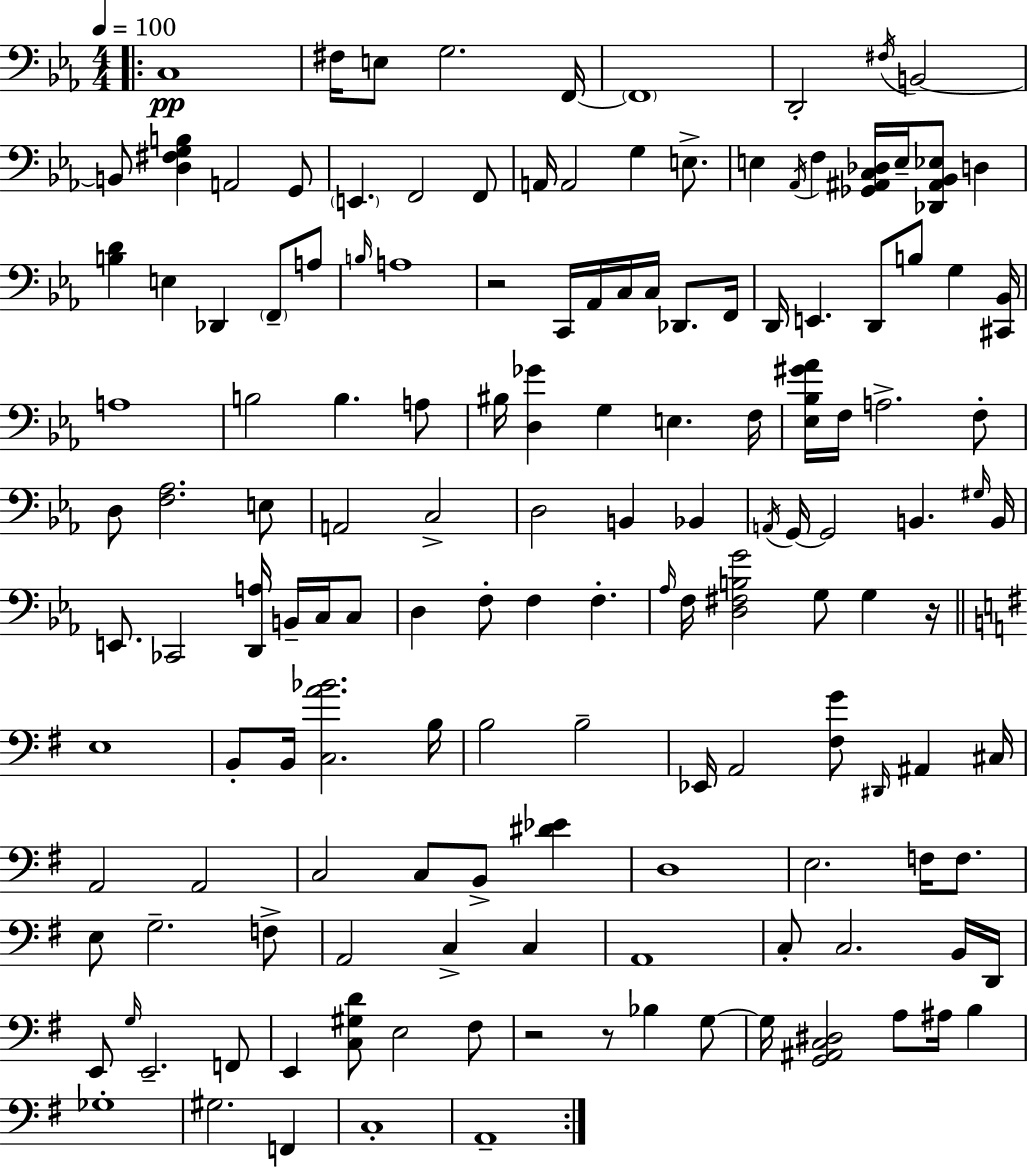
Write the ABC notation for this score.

X:1
T:
M:4/4
L:1/8
Q:1/4=100
K:Cm clef=bass
|: !pp!C,8 | ^F,/2 =E, G,6 =F,,/2- | F,,8 | .D,,4 {/^F,/2} =B,,4- |
=B,, [D,^F,G,=B,]2 =A,,4 G,, | =E,,3 F,,4 F,, | =A,,/2 =A,,4 G,2 !accent!=E,3/2 | =E,2 {/A,,/2} F,2 [_G,,^A,,C,_D,]/2 !tenuto!=E,/2 [_D,,^A,,B,,_E,] =D,2 |
[=B,D]2 =E,2 _D,,2 !tenuto!F,, =A, | {=B,/2} =A,8 | z4 C,,/2 A,,/2 C,/2 C,/2 _D,,3/2 F,,/2 | D,,/2 =E,,3 D,, =B, G,2 [^C,,_B,,]/2 |
=A,8 | =B,4 =B,3 =A, | ^B,/2 [D,_G]2 =G,2 =E,3 F,/2 | [E,B,^GA]/2 F,/2 !accent!=A,6 .F, |
D, [F,A,]6 =E, | =A,,4 !accent!C,4 | D,4 =B,,2 _B,,2 | {/=A,,/2} G,,/2- G,,4 =B,,3 {^G,/2} =B,,/2 |
=E,,3/2 _C,,4 [D,,=A,]/2 !tenuto!=B,,/2 =C,/2 =C, | D,2 .F, F,2 .F,3 | {A,/2} F,/2 [D,^F,=B,G]4 G, G,2 z/2 ||
K:G clef=bass
E,8 | .B,, B,,/2 [C,A_B]6 =B,/2 | B,4 !tenuto!B,4 | _E,,/2 A,,4 [F,G] {^D,,/2} ^A,,2 ^C,/2 |
A,,4 A,,4 | C,4 C, !accent!B,, [^D_E]2 | D,8 | E,6 =F,/2 =F,3/2 |
E, !tenuto!G,6 !accent!=F, | A,,4 !accent!C,2 C,2 | A,,8 | .C, C,6 B,,/2 D,,/2 |
E,, {G,/2} !tenuto!E,,6 =F,, | E,,2 [C,^G,D] E,4 F, | z4 z _B,2 G,- | G,/2 [G,,^A,,C,^D,]4 =A, ^A,/2 B,2 |
._G,8 | ^G,6 =F,,2 | .C,8 | !tenuto!A,,8 :|